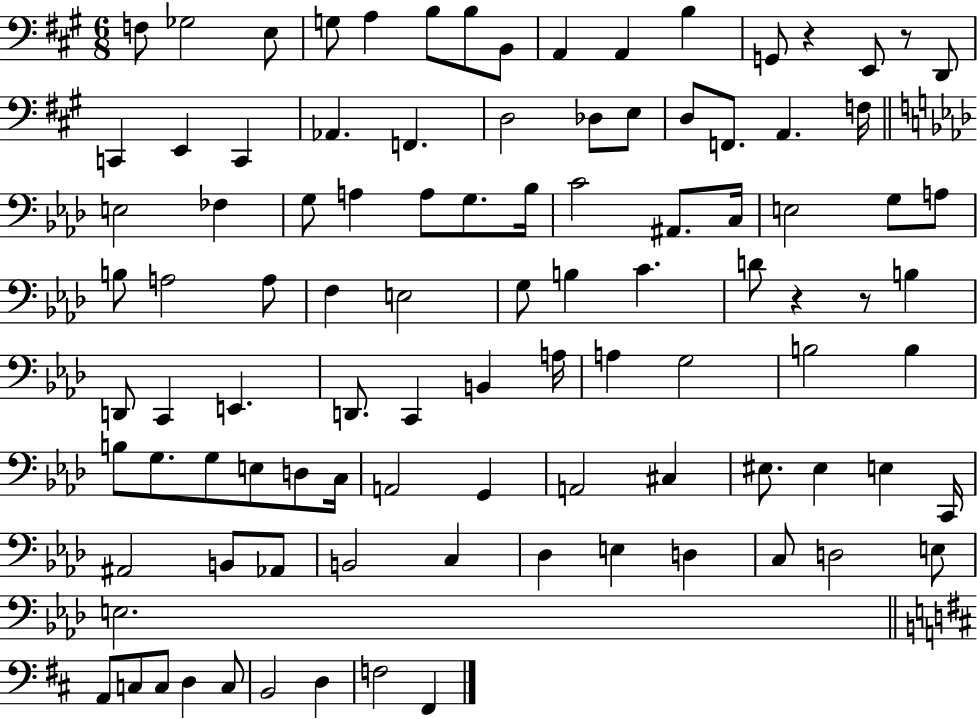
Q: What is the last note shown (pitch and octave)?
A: F#2